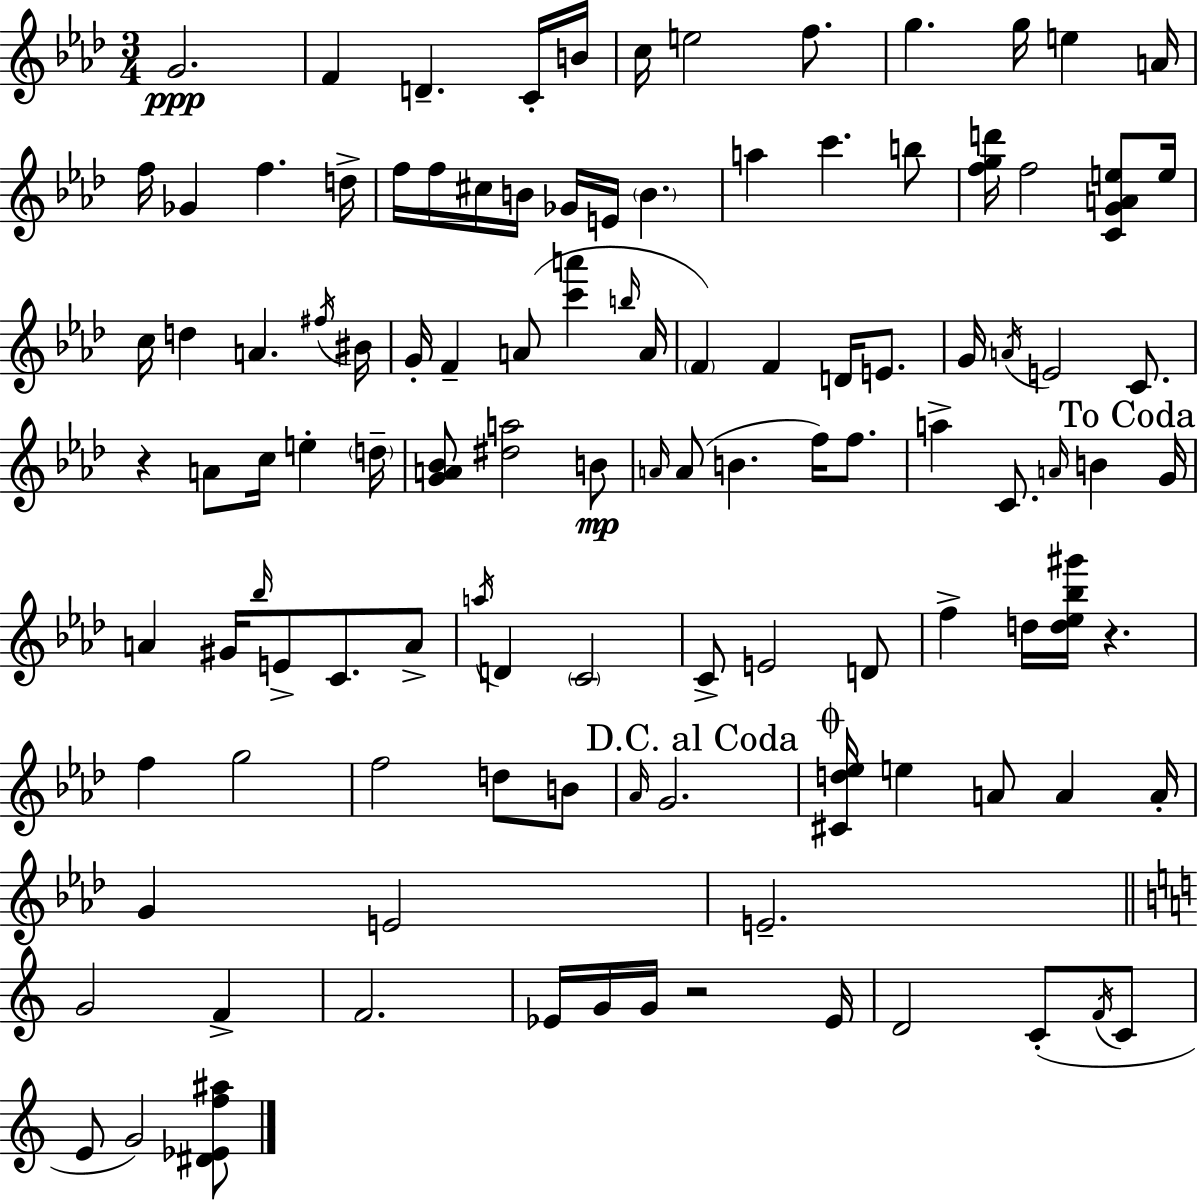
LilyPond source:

{
  \clef treble
  \numericTimeSignature
  \time 3/4
  \key f \minor
  g'2.\ppp | f'4 d'4.-- c'16-. b'16 | c''16 e''2 f''8. | g''4. g''16 e''4 a'16 | \break f''16 ges'4 f''4. d''16-> | f''16 f''16 cis''16 b'16 ges'16 e'16 \parenthesize b'4. | a''4 c'''4. b''8 | <f'' g'' d'''>16 f''2 <c' g' a' e''>8 e''16 | \break c''16 d''4 a'4. \acciaccatura { fis''16 } bis'16 | g'16-. f'4-- a'8( <c''' a'''>4 \grace { b''16 } a'16 | \parenthesize f'4) f'4 d'16 e'8. | g'16 \acciaccatura { a'16 } e'2 c'8. | \break r4 a'8 c''16 e''4-. \parenthesize d''16-- | <g' a' bes'>8 <dis'' a''>2 b'8\mp | \grace { a'16 }( a'8 b'4. f''16) f''8. | a''4-> c'8. \grace { a'16 } b'4 g'16 | \break \once \override Score.RehearsalMark.break-visibility = #begin-of-line-invisible \once \override Score.RehearsalMark.self-alignment-X = #RIGHT \mark "To Coda" a'4 gis'16 \grace { bes''16 } e'8-> c'8. a'8-> | \acciaccatura { a''16 } d'4 \parenthesize c'2 | c'8-> e'2 d'8 | f''4-> d''16 <d'' ees'' bes'' gis'''>16 r4. | \break f''4 g''2 | f''2 d''8 b'8 | \grace { aes'16 } g'2. | \once \override Score.RehearsalMark.break-visibility = #begin-of-line-invisible \once \override Score.RehearsalMark.self-alignment-X = #RIGHT \mark "D.C. al Coda" <>^\markup { \musicglyph "scripts.coda" } <cis' d'' ees''>16 e''4 a'8 a'4 a'16-. | \break g'4 e'2 | e'2.-- | \bar "||" \break \key c \major g'2 f'4-> | f'2. | ees'16 g'16 g'16 r2 ees'16 | d'2 c'8-.( \acciaccatura { f'16 } c'8 | \break e'8 g'2) <dis' ees' f'' ais''>8 | \bar "|."
}